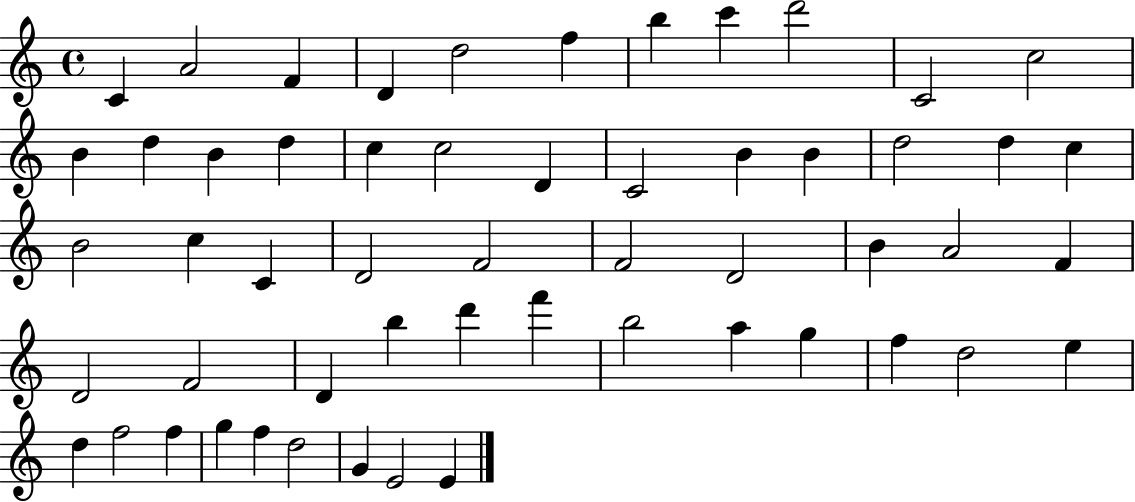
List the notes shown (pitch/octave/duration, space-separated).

C4/q A4/h F4/q D4/q D5/h F5/q B5/q C6/q D6/h C4/h C5/h B4/q D5/q B4/q D5/q C5/q C5/h D4/q C4/h B4/q B4/q D5/h D5/q C5/q B4/h C5/q C4/q D4/h F4/h F4/h D4/h B4/q A4/h F4/q D4/h F4/h D4/q B5/q D6/q F6/q B5/h A5/q G5/q F5/q D5/h E5/q D5/q F5/h F5/q G5/q F5/q D5/h G4/q E4/h E4/q